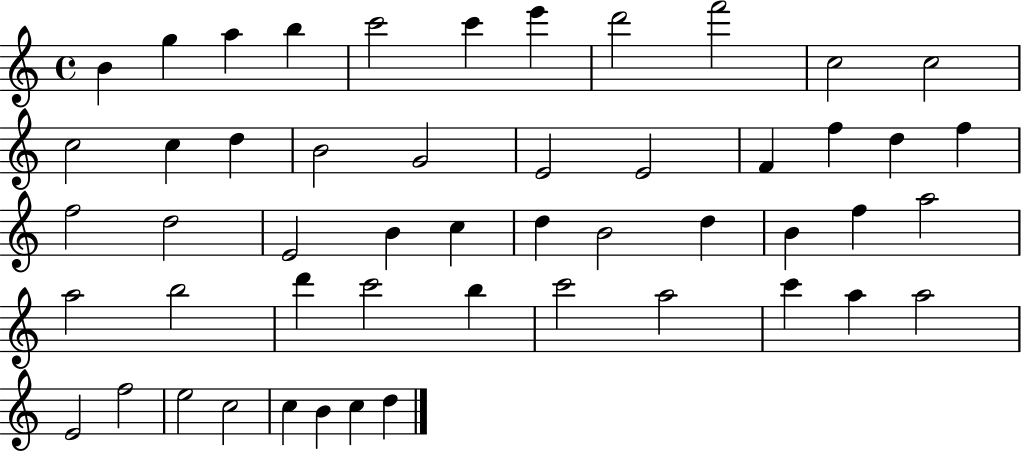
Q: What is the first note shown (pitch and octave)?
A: B4